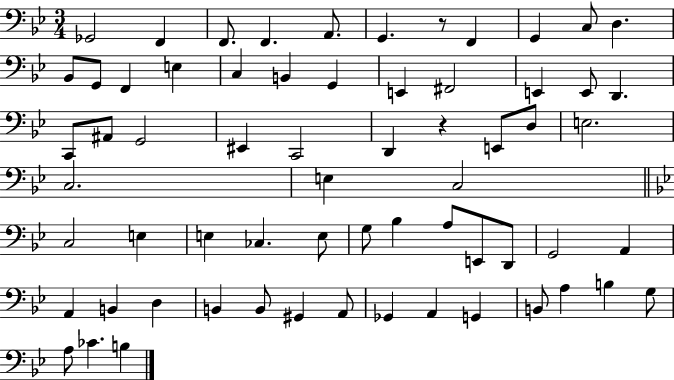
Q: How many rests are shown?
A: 2